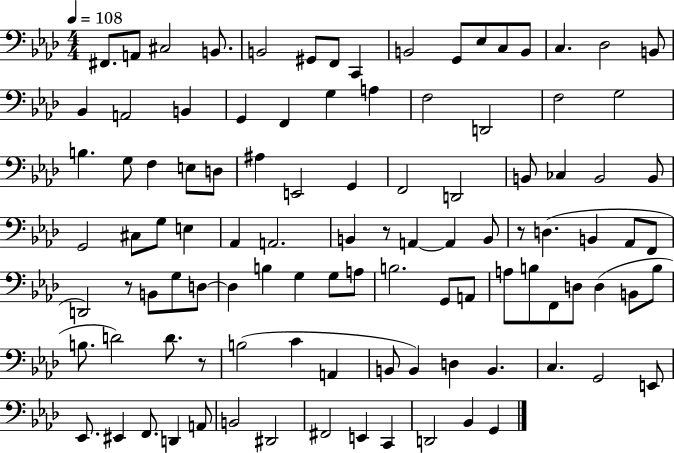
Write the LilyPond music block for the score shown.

{
  \clef bass
  \numericTimeSignature
  \time 4/4
  \key aes \major
  \tempo 4 = 108
  fis,8. a,8 cis2 b,8. | b,2 gis,8 f,8 c,4 | b,2 g,8 ees8 c8 b,8 | c4. des2 b,8 | \break bes,4 a,2 b,4 | g,4 f,4 g4 a4 | f2 d,2 | f2 g2 | \break b4. g8 f4 e8 d8 | ais4 e,2 g,4 | f,2 d,2 | b,8 ces4 b,2 b,8 | \break g,2 cis8 g8 e4 | aes,4 a,2. | b,4 r8 a,4~ a,4 b,8 | r8 d4.( b,4 aes,8 f,8 | \break d,2) r8 b,8 g8 d8~ | d4 b4 g4 g8 a8 | b2. g,8 a,8 | a8 b8 f,8 d8 d4( b,8 b8 | \break b8. d'2) d'8. r8 | b2( c'4 a,4 | b,8 b,4) d4 b,4. | c4. g,2 e,8 | \break ees,8. eis,4 f,8. d,4 a,8 | b,2 dis,2 | fis,2 e,4 c,4 | d,2 bes,4 g,4 | \break \bar "|."
}